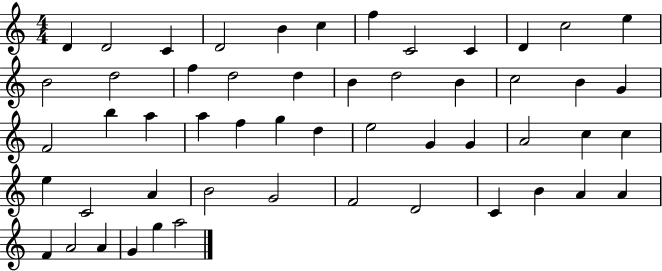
{
  \clef treble
  \numericTimeSignature
  \time 4/4
  \key c \major
  d'4 d'2 c'4 | d'2 b'4 c''4 | f''4 c'2 c'4 | d'4 c''2 e''4 | \break b'2 d''2 | f''4 d''2 d''4 | b'4 d''2 b'4 | c''2 b'4 g'4 | \break f'2 b''4 a''4 | a''4 f''4 g''4 d''4 | e''2 g'4 g'4 | a'2 c''4 c''4 | \break e''4 c'2 a'4 | b'2 g'2 | f'2 d'2 | c'4 b'4 a'4 a'4 | \break f'4 a'2 a'4 | g'4 g''4 a''2 | \bar "|."
}